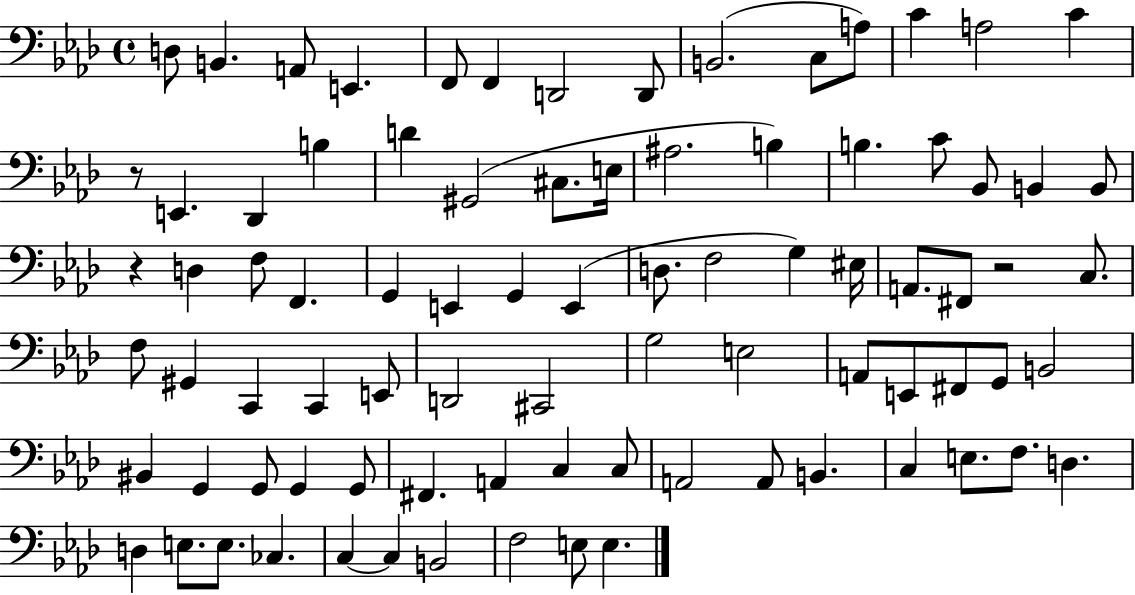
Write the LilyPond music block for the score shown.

{
  \clef bass
  \time 4/4
  \defaultTimeSignature
  \key aes \major
  d8 b,4. a,8 e,4. | f,8 f,4 d,2 d,8 | b,2.( c8 a8) | c'4 a2 c'4 | \break r8 e,4. des,4 b4 | d'4 gis,2( cis8. e16 | ais2. b4) | b4. c'8 bes,8 b,4 b,8 | \break r4 d4 f8 f,4. | g,4 e,4 g,4 e,4( | d8. f2 g4) eis16 | a,8. fis,8 r2 c8. | \break f8 gis,4 c,4 c,4 e,8 | d,2 cis,2 | g2 e2 | a,8 e,8 fis,8 g,8 b,2 | \break bis,4 g,4 g,8 g,4 g,8 | fis,4. a,4 c4 c8 | a,2 a,8 b,4. | c4 e8. f8. d4. | \break d4 e8. e8. ces4. | c4~ c4 b,2 | f2 e8 e4. | \bar "|."
}